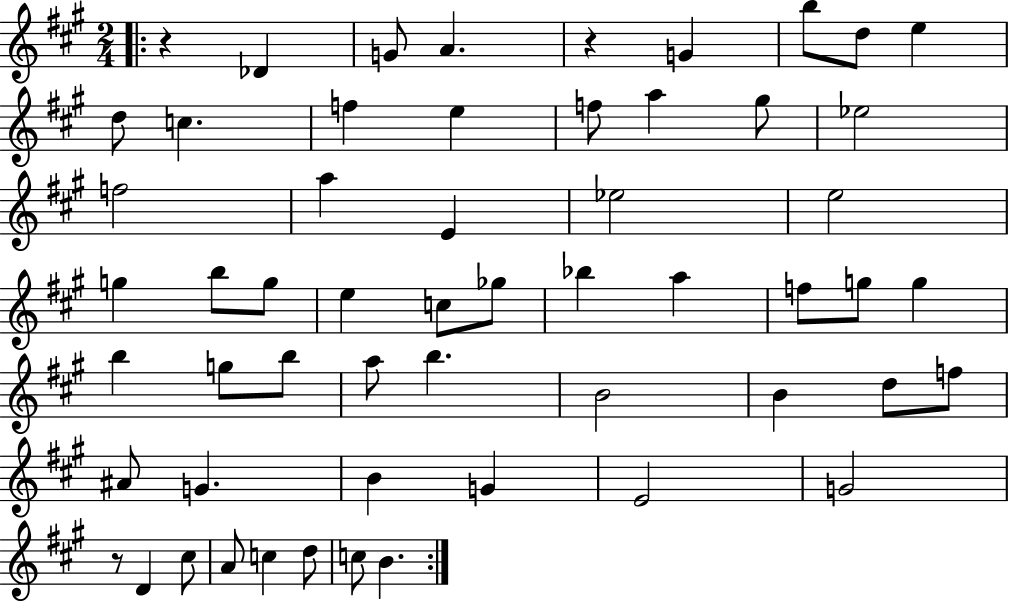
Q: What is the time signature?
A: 2/4